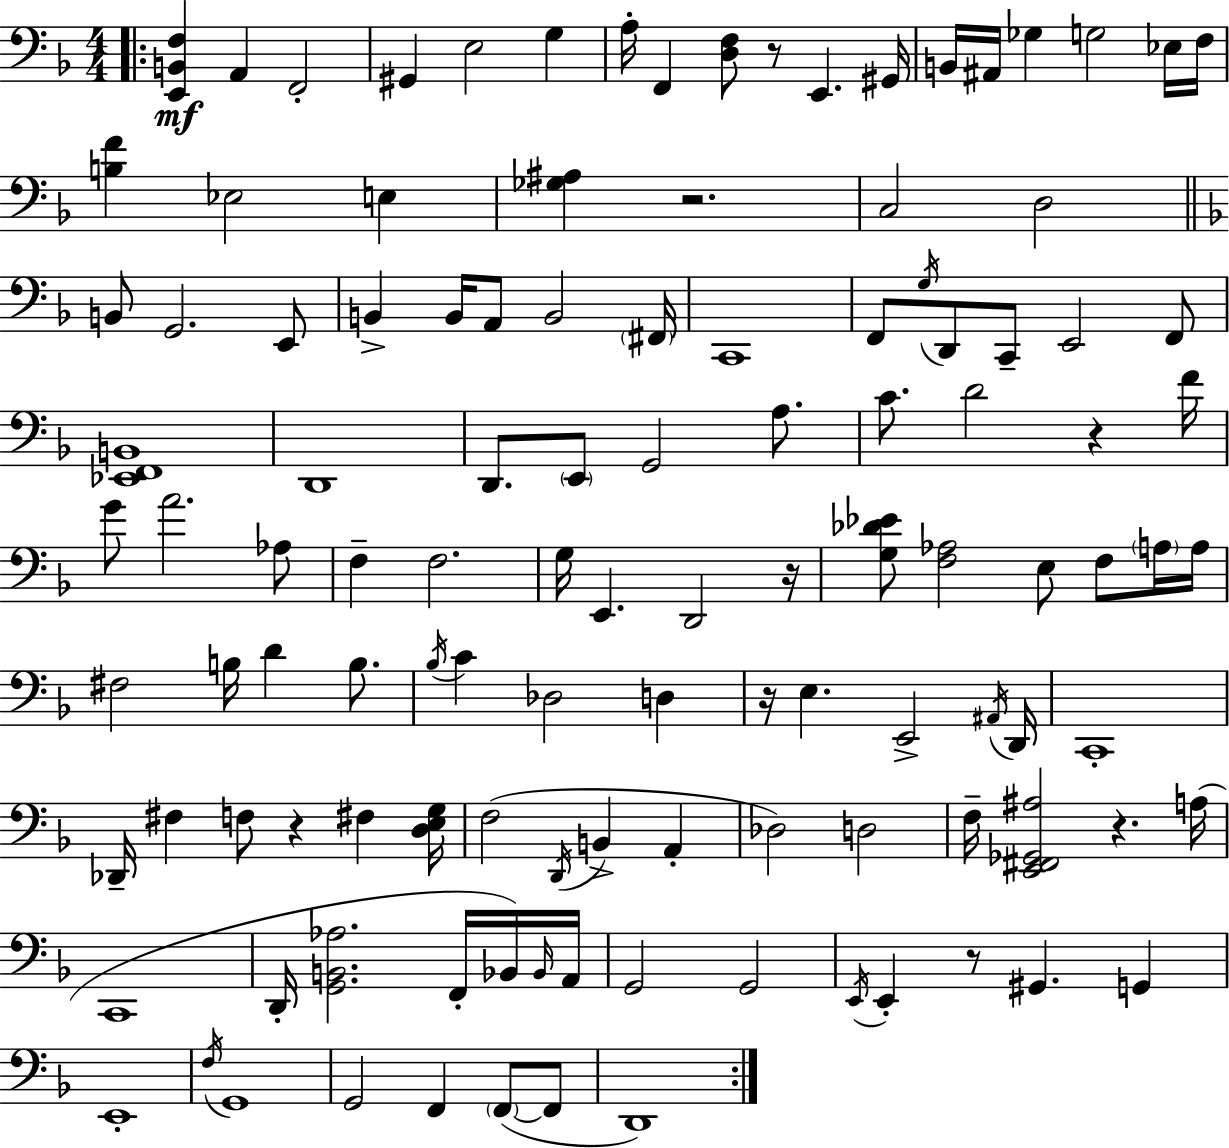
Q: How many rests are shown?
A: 8